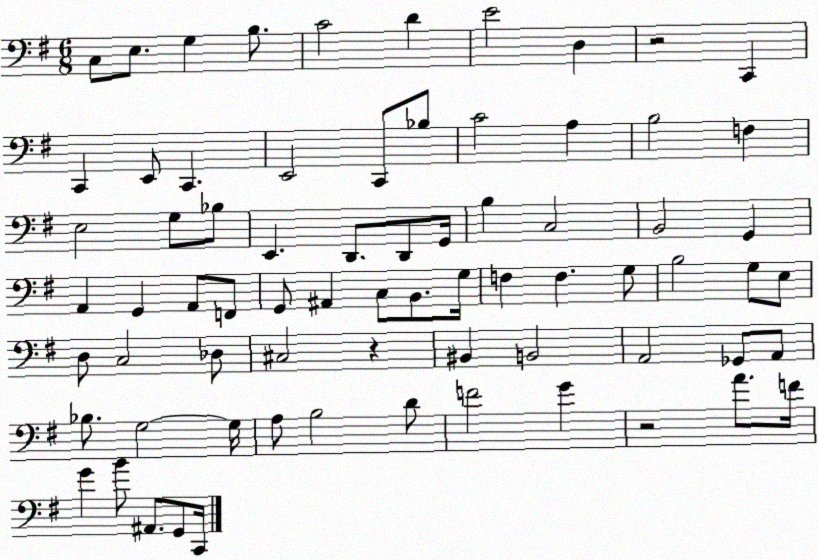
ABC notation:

X:1
T:
M:6/8
L:1/8
K:G clef=bass
C, E,3/2 G,2 B,3/2 | C4 D2 | E4 D,2 | z4 C,,2 |
C,,2 E,, C,,3 | E,,4 C,, _B, | C4 A,2 | B,4 =F,2 |
E,4 G, _B, | E,,3 D,,3/2 D,, G,,/2 | B,2 C,4 | B,,4 G,,2 |
A,,2 G,,2 A,, =F,, | G,, ^A,,2 C, B,,3/2 G,/2 | =F,2 =F,3 G, | B,4 G, E, |
D, C,4 _D, | ^C,4 z2 | ^B,,2 =B,,4 | A,,4 _G,, A,, |
_B,3/2 G,4- G,/2 | A, B,4 D | =F4 G2 | z4 A3/2 =F/2 |
G2 B ^A,,3/2 G,, C,,/2 |]